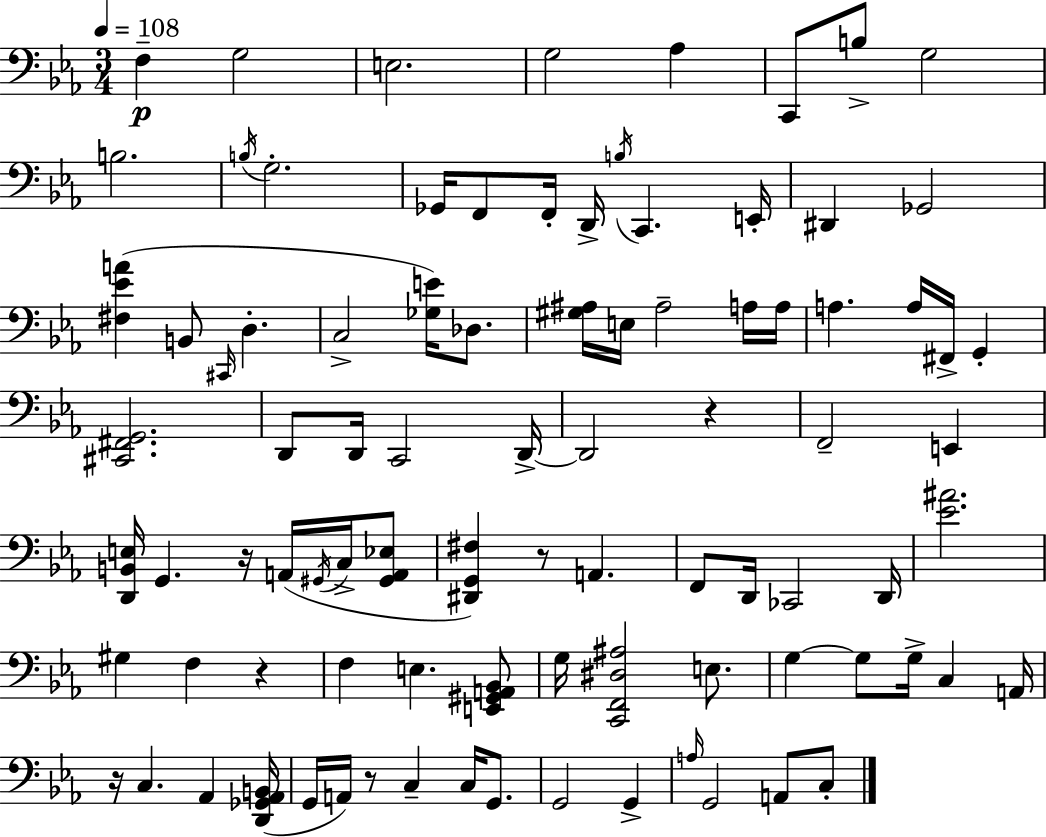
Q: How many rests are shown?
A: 6